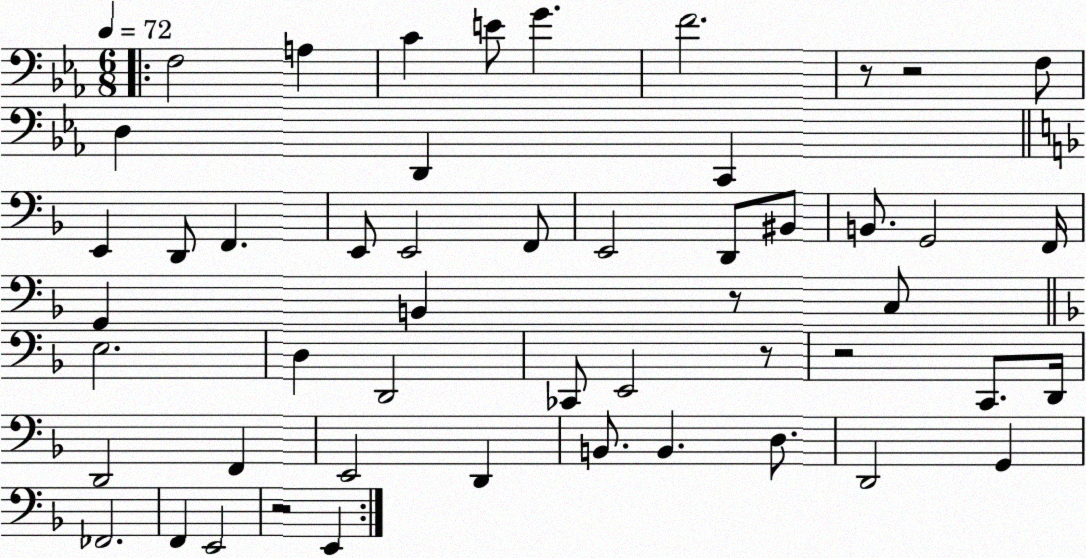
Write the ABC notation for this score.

X:1
T:
M:6/8
L:1/8
Q:1/4=72
K:Eb clef=bass
|: F,4 =A,2 | C2 =E G3 | F6 | z z4 F, |
D,2 D,,2 C,,2 ||
K:F clef=bass
E,,2 D,, F,,3 | E,, E,,4 F,, | E,,4 D,, ^B,, | =B,,3/2 G,,4 F,,/2 |
G,,2 =B,,2 z C, ||
K:Dm clef=bass
E,6 | D,2 D,,4 | _C,, E,,4 z | z4 C,,3/2 D,,/2 |
D,,4 F,,2 | E,,4 D,,2 | =B,,3/2 =B,,3 D,3/2 | D,,4 G,,2 |
_F,,6 | F,,2 E,,4 | z4 E,,2 :|